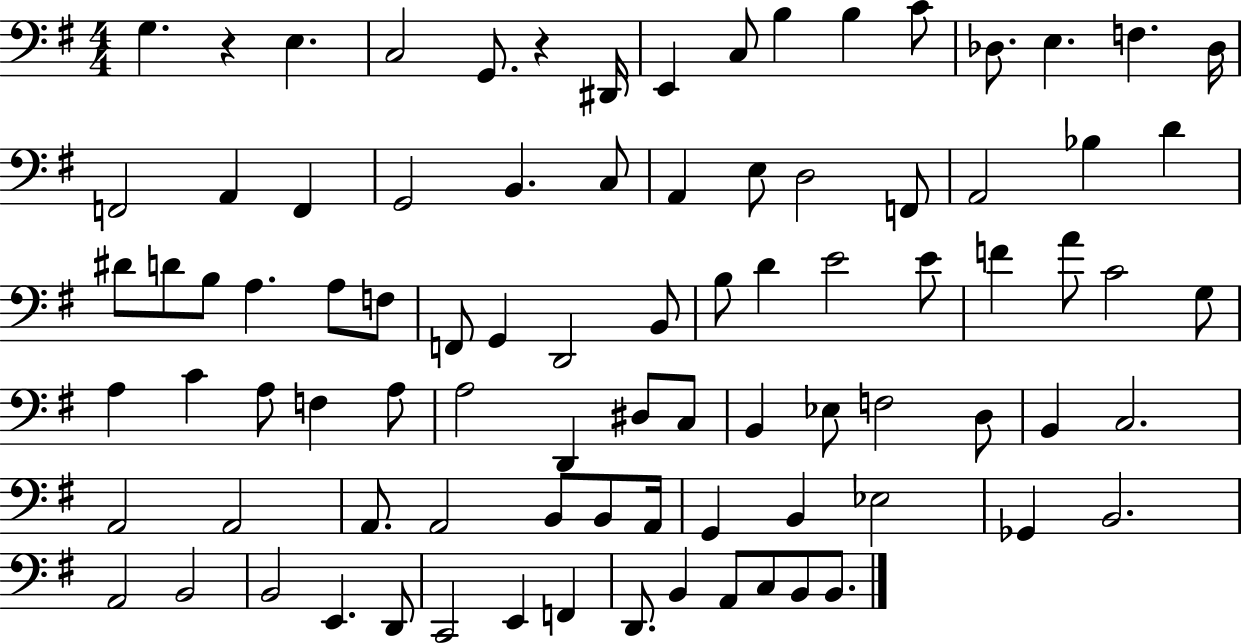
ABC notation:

X:1
T:
M:4/4
L:1/8
K:G clef=bass
G,3 z2 E,3 | C,4 G,,3/2 z2 ^D,,/2 | E,,2 C, B,2 B,2 C | _D,3/2 E,3 =F,3 _D,/2 |
=F,,4 A,,2 =F,,2 | G,,4 B,,3 C, | A,,2 E, D,4 =F,, | A,,4 _B,2 D2 |
^D =D B, A,3 A, =F, | =F,, G,,2 D,,4 B,, | B, D2 E4 E | =F2 A C4 G, |
A,2 C2 A, =F,2 A, | A,4 D,,2 ^D, C, | B,,2 _E, =F,4 D, | B,,2 C,6 |
A,,4 A,,4 | A,,3/2 A,,4 B,, B,, A,,/2 | G,,2 B,,2 _E,4 | _G,,2 B,,6 |
A,,4 B,,4 | B,,4 E,,3 D,, | C,,4 E,,2 =F,,2 | D,,3/2 B,,2 A,, C, B,, B,,3/2 |]